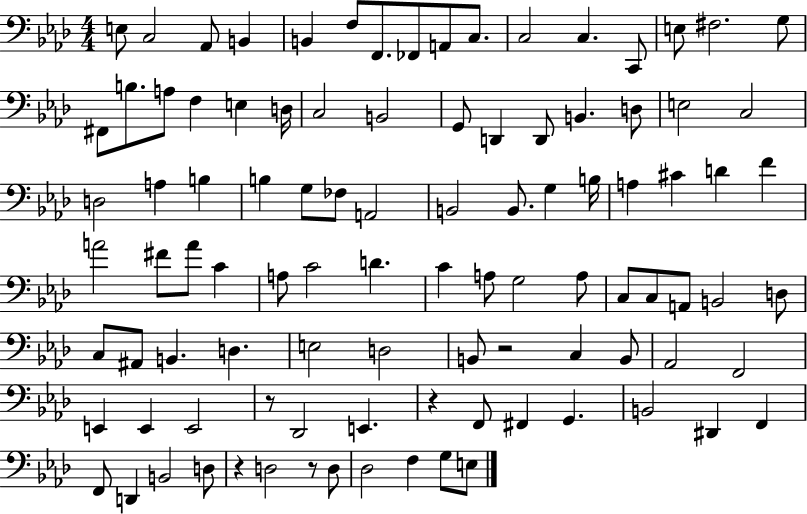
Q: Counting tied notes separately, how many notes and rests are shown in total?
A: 99